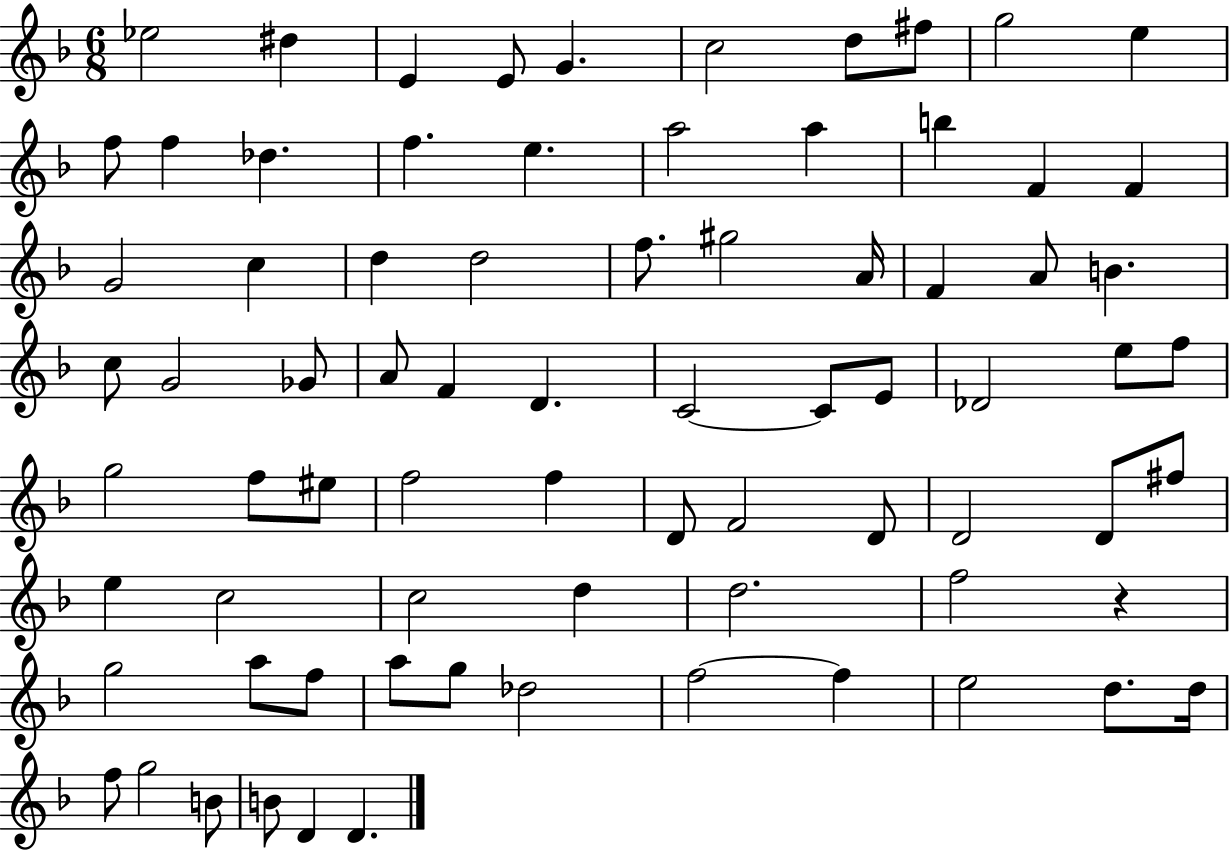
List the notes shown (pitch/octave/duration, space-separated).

Eb5/h D#5/q E4/q E4/e G4/q. C5/h D5/e F#5/e G5/h E5/q F5/e F5/q Db5/q. F5/q. E5/q. A5/h A5/q B5/q F4/q F4/q G4/h C5/q D5/q D5/h F5/e. G#5/h A4/s F4/q A4/e B4/q. C5/e G4/h Gb4/e A4/e F4/q D4/q. C4/h C4/e E4/e Db4/h E5/e F5/e G5/h F5/e E#5/e F5/h F5/q D4/e F4/h D4/e D4/h D4/e F#5/e E5/q C5/h C5/h D5/q D5/h. F5/h R/q G5/h A5/e F5/e A5/e G5/e Db5/h F5/h F5/q E5/h D5/e. D5/s F5/e G5/h B4/e B4/e D4/q D4/q.